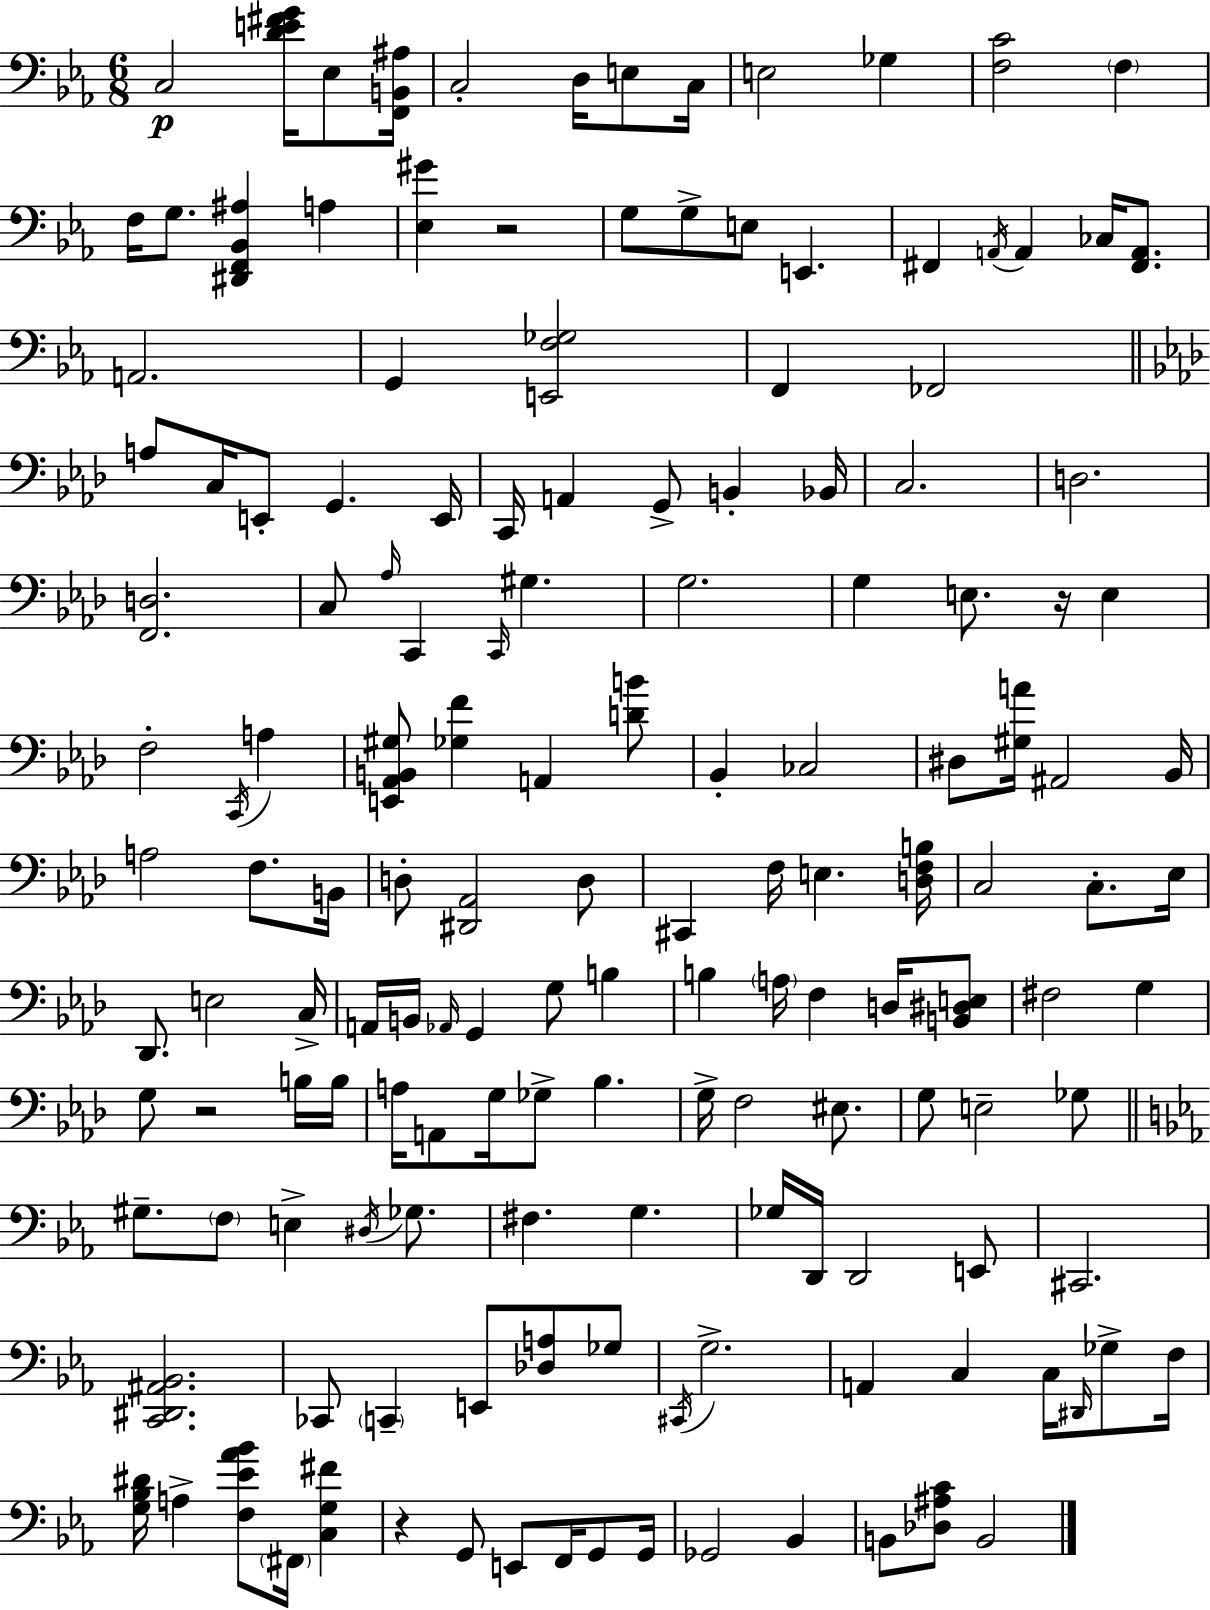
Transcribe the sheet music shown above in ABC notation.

X:1
T:
M:6/8
L:1/8
K:Eb clef=bass
!p!C,4 [D=E^FG]/2 _E, [=F,,=B,,^A,]/2 | .C,4 D,/2 =E, C,/2 | =E,4 _G,2 | [F,C]4 F,2 |
F,/2 G,3/2 [^D,,F,,B,,^A,]2 =A,2 | [E,^G]2 z4 | G, !accent!G, =E, =E,,3 | ^F,,2 {/=A,,/2} =A,,2 _C,/2 [^F,,=A,,]3/2 |
=A,,6 | G,,2 [=E,,F,_G,]4 | F,,2 _F,,4 ||
K:Fm clef=bass
=A, C,/2 .=E,, G,,3 =E,,/2 | C,,/2 =A,,2 !accent!G,, .=B,,2 _B,,/2 | C,6 | =D,6 |
[F,,=D,]6 | C, {A,/2} C,,2 {C,,/2} ^G,3 | G,6 | G,2 =E,3/2 z/2 =E,2 |
.F,4 {/C,,/2} =A,2 | [=E,,A,,=B,,^G,] [_G,F]2 =A,,2 [=D=B] | .B,,2 _C,4 | ^D, [^G,=A]/2 ^A,,4 B,,/2 |
=A,4 F,3/2 =B,,/2 | .=D, [^D,,A,,]4 =D, | ^C,,2 F,/2 =E,3 [=D,F,=B,]/2 | C,4 .C,3/2 E,/2 |
D,,3/2 =E,4 !accent!C,/2 | =A,,/2 =B,,/2 {_A,,/2} G,,2 G, =B,2 | =B,2 =A,/2 F,2 =D,/2 [=B,,^D,=E,] | ^F,4 G,2 |
G, z4 =B,/2 =B,/2 | =A,/2 =A,, G,/2 !accent!_G, B,3 | !accent!G,/2 F,4 ^E,3/2 | G, !tenuto!=E,4 _G, ||
K:Cm clef=bass
!tenuto!^G,3/2 F, !accent!=E,2 {/^D,/2} _G,3/2 | ^F,3 G,3 | _G,/2 D,,/2 D,,4 =E,, | ^C,,6 |
[C,,^D,,^A,,B,,]6 | _C,, !tenuto!=C,,2 =E,, [_D,=A,] _G, | {/^C,,/2} !accent!G,6 | =A,,2 C,2 C,/2 {^D,,/2} !accent!_G, F,/2 |
[G,B,^D]/2 !accent!=A,2 [F,E_AB] ^F,,/2 [C,G,^F]2 | z2 G,, =E,, F,,/2 G,, G,,/2 | _G,,4 B,,2 | =B,, [_D,^A,C] =B,,4 |]